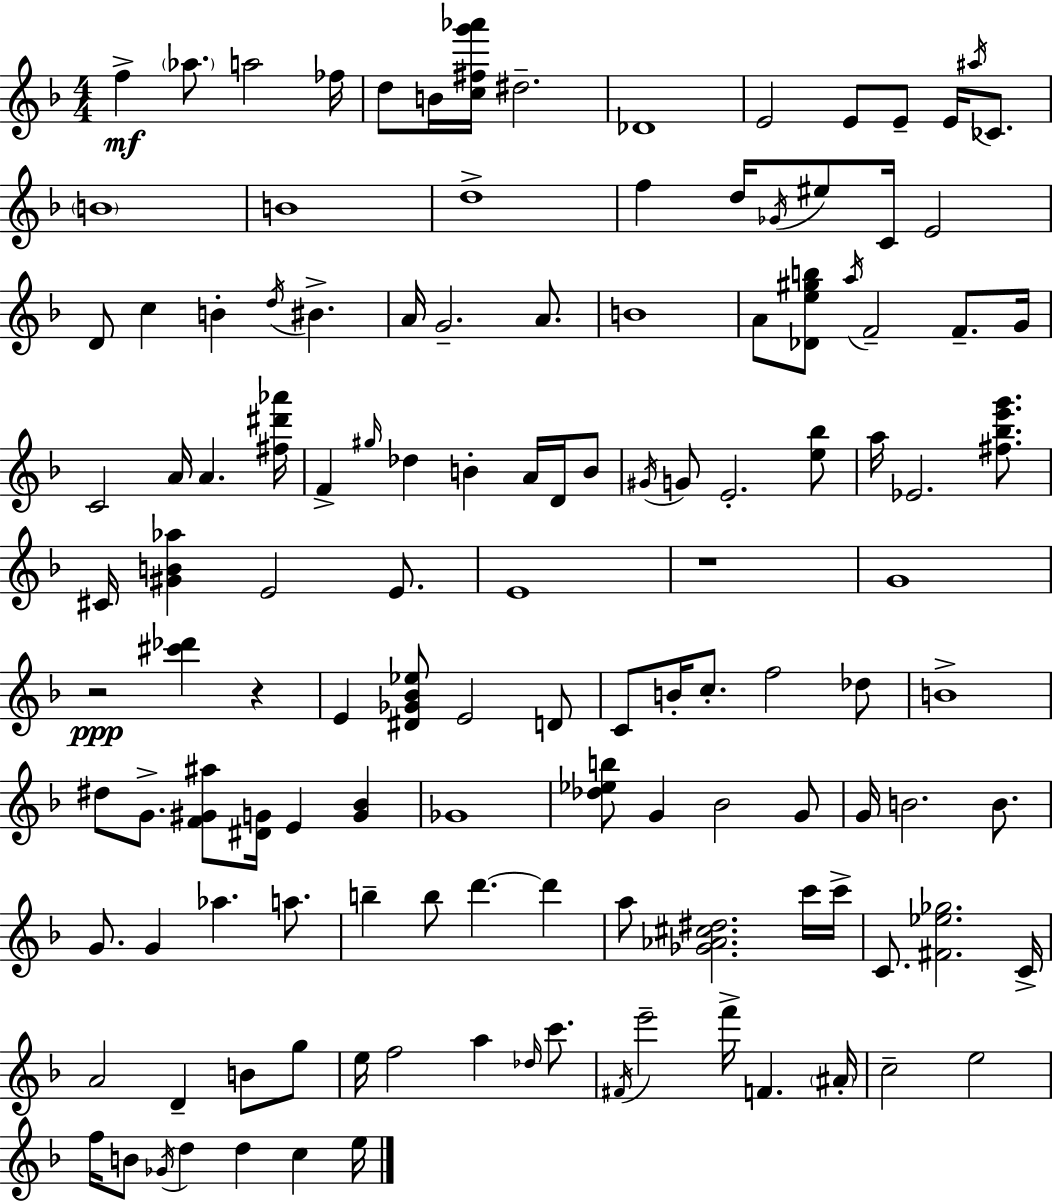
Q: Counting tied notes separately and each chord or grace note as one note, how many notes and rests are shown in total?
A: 129